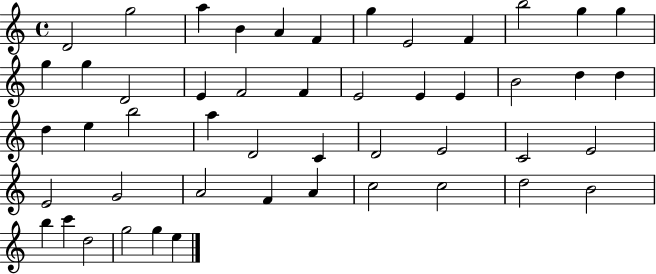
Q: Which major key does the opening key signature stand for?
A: C major